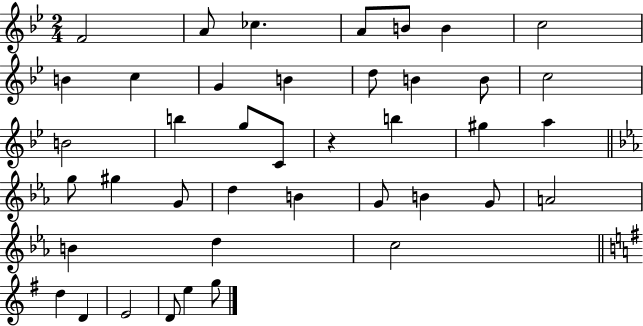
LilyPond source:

{
  \clef treble
  \numericTimeSignature
  \time 2/4
  \key bes \major
  f'2 | a'8 ces''4. | a'8 b'8 b'4 | c''2 | \break b'4 c''4 | g'4 b'4 | d''8 b'4 b'8 | c''2 | \break b'2 | b''4 g''8 c'8 | r4 b''4 | gis''4 a''4 | \break \bar "||" \break \key ees \major g''8 gis''4 g'8 | d''4 b'4 | g'8 b'4 g'8 | a'2 | \break b'4 d''4 | c''2 | \bar "||" \break \key e \minor d''4 d'4 | e'2 | d'8 e''4 g''8 | \bar "|."
}